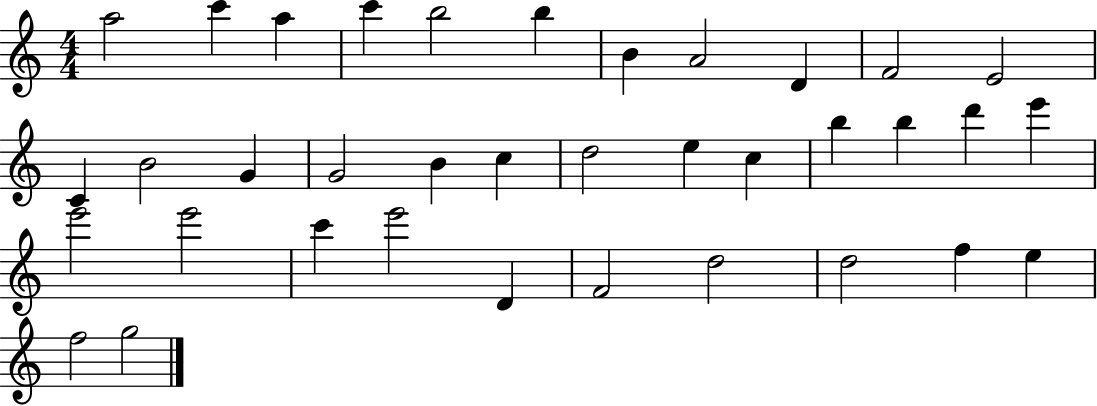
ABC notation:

X:1
T:
M:4/4
L:1/8
K:C
a4 c'2 a2 | c'2 b4 b2 | B2 A4 D2 | F4 E4 |
C2 B4 G2 | G4 B2 c2 | d4 e2 c2 | b2 b2 d'2 e'2 |
e'4 e'4 | c'2 e'4 D2 | F4 d4 | d4 f2 e2 |
f4 g4 |]